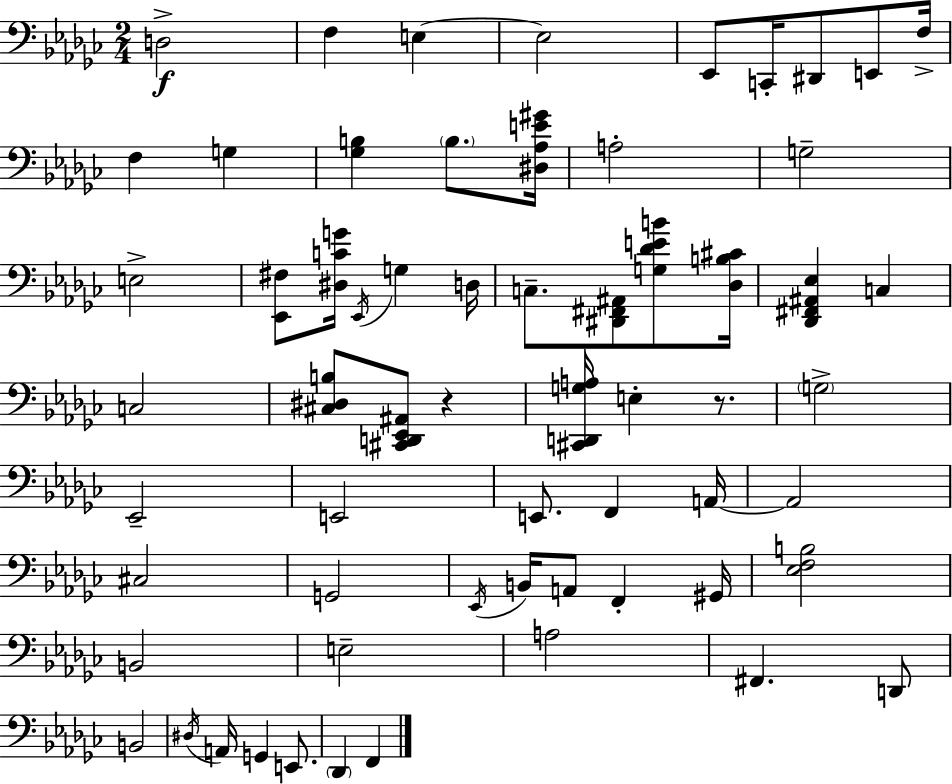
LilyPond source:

{
  \clef bass
  \numericTimeSignature
  \time 2/4
  \key ees \minor
  d2->\f | f4 e4~ | e2 | ees,8 c,16-. dis,8 e,8 f16-> | \break f4 g4 | <ges b>4 \parenthesize b8. <dis aes e' gis'>16 | a2-. | g2-- | \break e2-> | <ees, fis>8 <dis c' g'>16 \acciaccatura { ees,16 } g4 d16 | c8.-- <dis, fis, ais,>8 <g des' e' b'>8 <des b cis'>16 | <des, fis, ais, ees>4 c4 | \break c2 | <cis dis b>8 <cis, d, ees, ais,>8 r4 | <cis, d, g a>16 e4-. r8. | \parenthesize g2-> | \break ees,2-- | e,2 | e,8. f,4 a,16~ | a,2 | \break cis2 | g,2 | \acciaccatura { ees,16 } b,16 a,8 f,4-. gis,16 | <ees f b>2 | \break b,2 | e2-- | a2 | fis,4. d,8 | \break b,2 | \acciaccatura { dis16 } a,16 g,4 e,8. | \parenthesize des,4 f,4 | \bar "|."
}